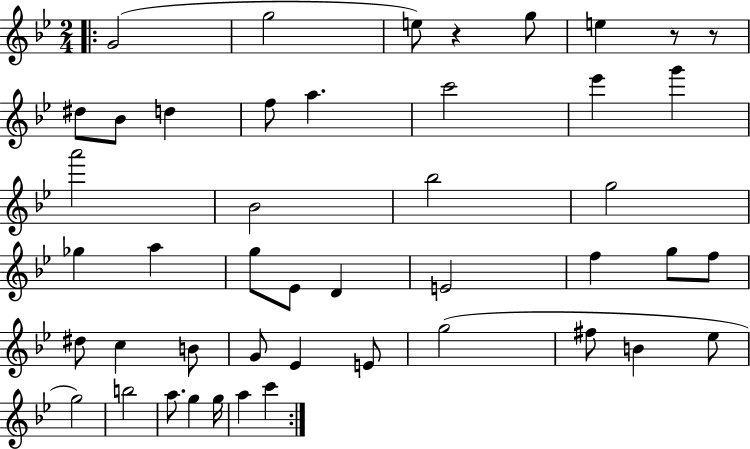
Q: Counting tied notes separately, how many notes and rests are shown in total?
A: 46